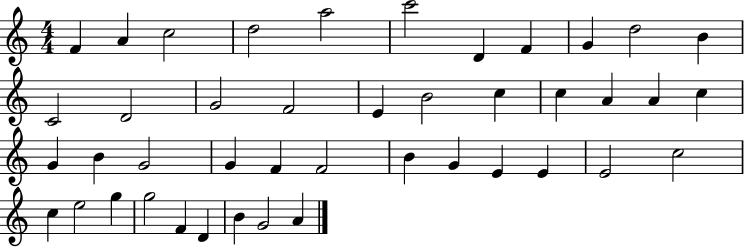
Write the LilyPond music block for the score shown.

{
  \clef treble
  \numericTimeSignature
  \time 4/4
  \key c \major
  f'4 a'4 c''2 | d''2 a''2 | c'''2 d'4 f'4 | g'4 d''2 b'4 | \break c'2 d'2 | g'2 f'2 | e'4 b'2 c''4 | c''4 a'4 a'4 c''4 | \break g'4 b'4 g'2 | g'4 f'4 f'2 | b'4 g'4 e'4 e'4 | e'2 c''2 | \break c''4 e''2 g''4 | g''2 f'4 d'4 | b'4 g'2 a'4 | \bar "|."
}